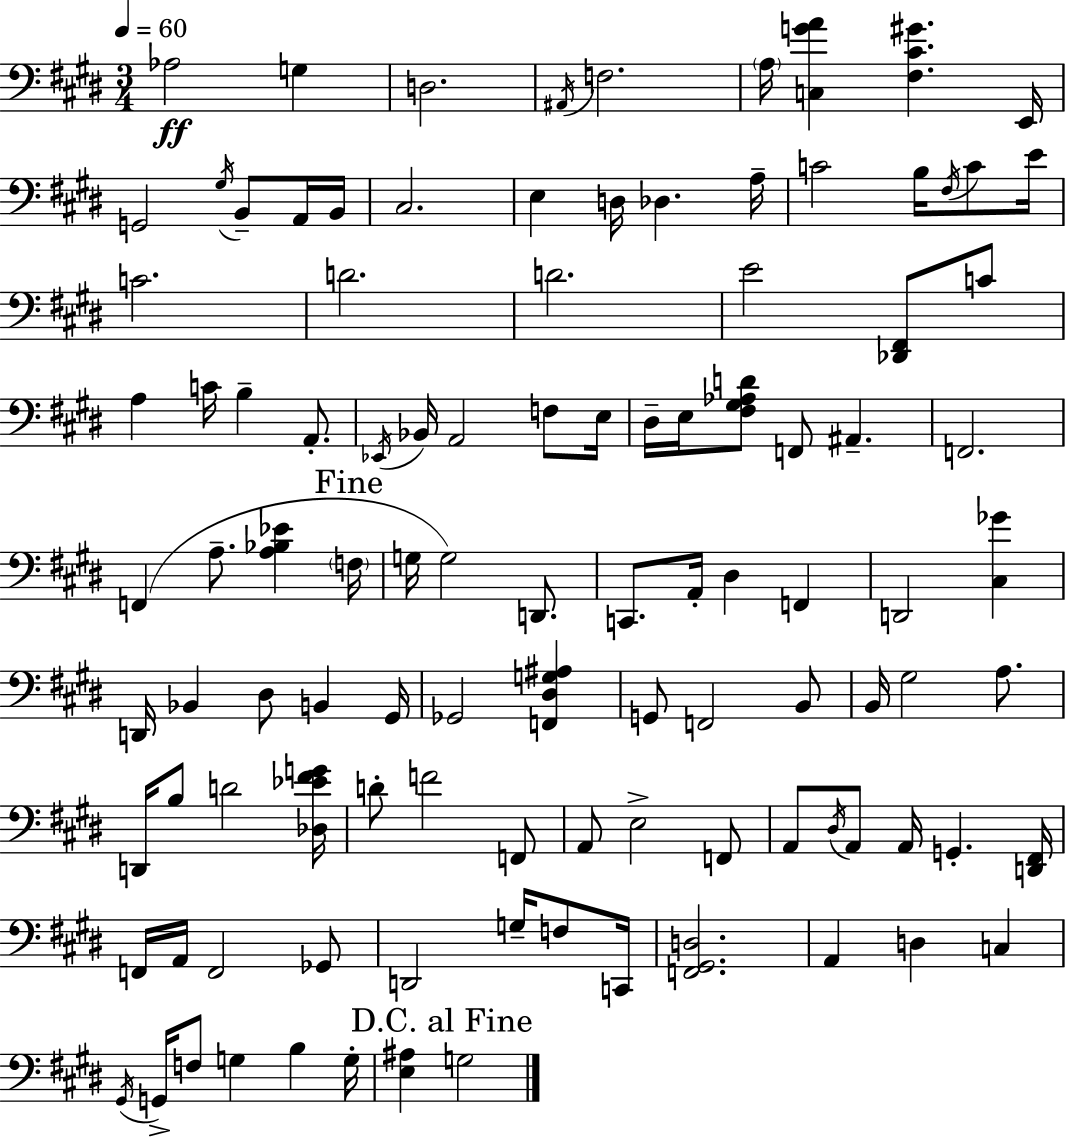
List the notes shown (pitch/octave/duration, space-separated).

Ab3/h G3/q D3/h. {A#2/s} F3/h. A3/s [C3,G4,A4]/q [F#3,C#4,G#4]/q. E2/s G2/h {G#3/s} B2/e A2/s B2/s C#3/h. E3/q D3/s Db3/q. A3/s C4/h B3/s {F#3/s} C4/e E4/s C4/h. D4/h. D4/h. E4/h [Db2,F#2]/e C4/e A3/q C4/s B3/q A2/e. {Eb2/s} Bb2/s A2/h F3/e E3/s D#3/s E3/s [F#3,G#3,Ab3,D4]/e F2/e A#2/q. F2/h. F2/q A3/e. [A3,Bb3,Eb4]/q F3/s G3/s G3/h D2/e. C2/e. A2/s D#3/q F2/q D2/h [C#3,Gb4]/q D2/s Bb2/q D#3/e B2/q G#2/s Gb2/h [F2,D#3,G3,A#3]/q G2/e F2/h B2/e B2/s G#3/h A3/e. D2/s B3/e D4/h [Db3,Eb4,F#4,G4]/s D4/e F4/h F2/e A2/e E3/h F2/e A2/e {D#3/s} A2/e A2/s G2/q. [D2,F#2]/s F2/s A2/s F2/h Gb2/e D2/h G3/s F3/e C2/s [F2,G#2,D3]/h. A2/q D3/q C3/q {G#2/s} G2/s F3/e G3/q B3/q G3/s [E3,A#3]/q G3/h